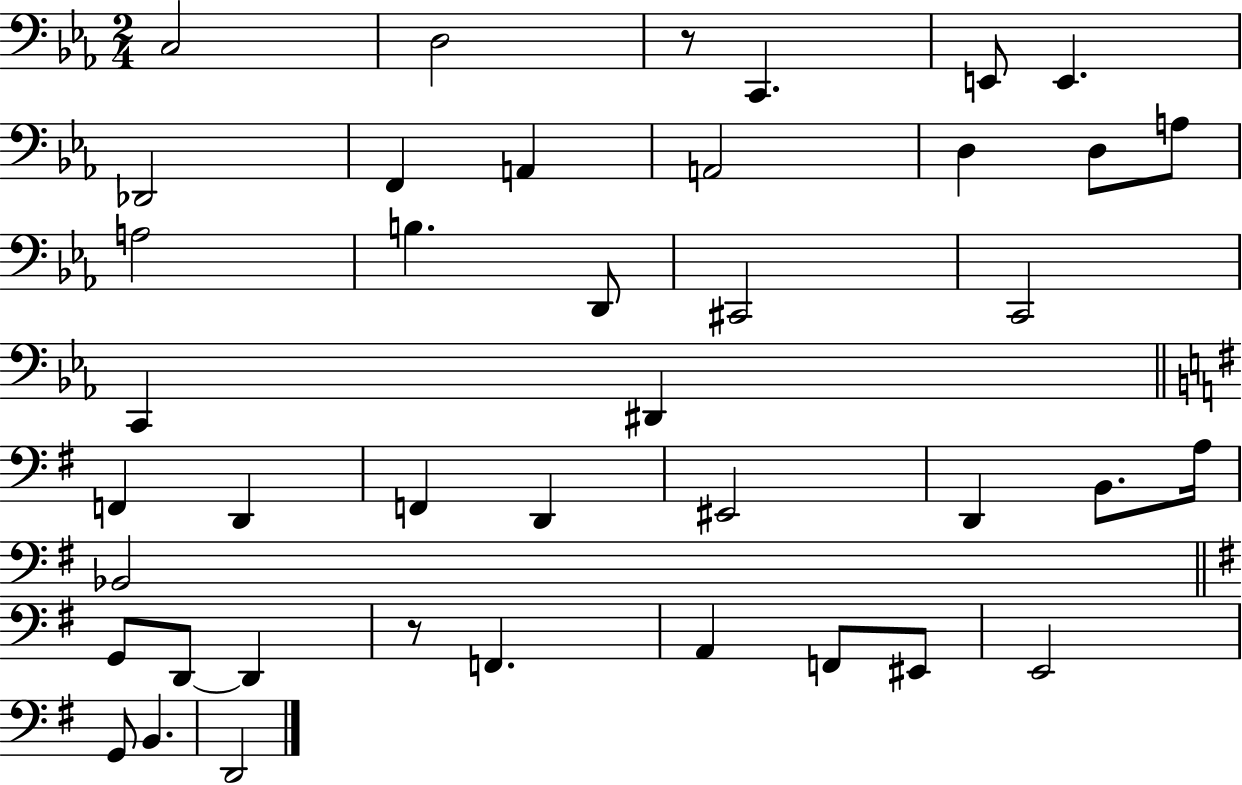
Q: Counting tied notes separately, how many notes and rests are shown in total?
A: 41